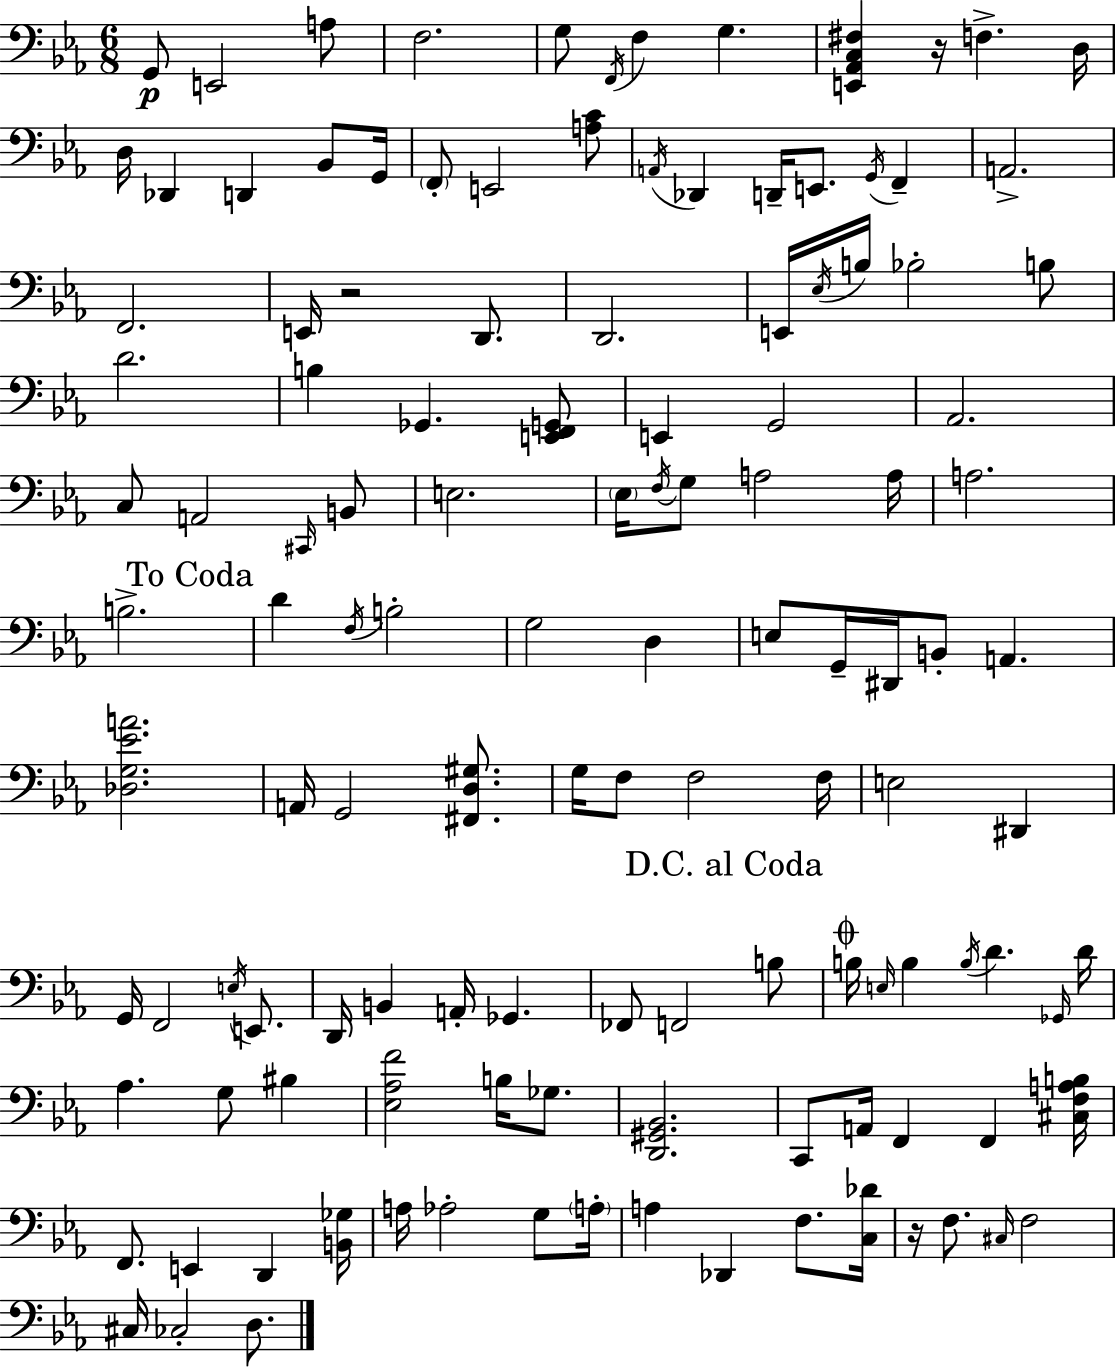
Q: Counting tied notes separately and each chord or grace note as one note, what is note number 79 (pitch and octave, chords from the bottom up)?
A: D2